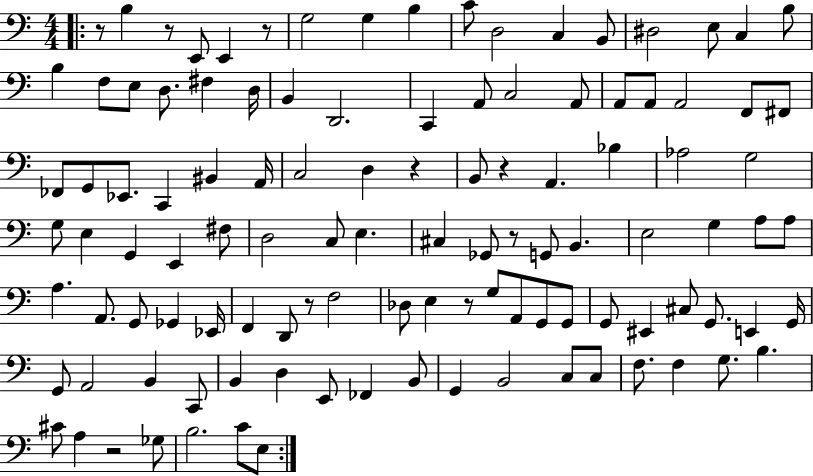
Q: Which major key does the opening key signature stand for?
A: C major